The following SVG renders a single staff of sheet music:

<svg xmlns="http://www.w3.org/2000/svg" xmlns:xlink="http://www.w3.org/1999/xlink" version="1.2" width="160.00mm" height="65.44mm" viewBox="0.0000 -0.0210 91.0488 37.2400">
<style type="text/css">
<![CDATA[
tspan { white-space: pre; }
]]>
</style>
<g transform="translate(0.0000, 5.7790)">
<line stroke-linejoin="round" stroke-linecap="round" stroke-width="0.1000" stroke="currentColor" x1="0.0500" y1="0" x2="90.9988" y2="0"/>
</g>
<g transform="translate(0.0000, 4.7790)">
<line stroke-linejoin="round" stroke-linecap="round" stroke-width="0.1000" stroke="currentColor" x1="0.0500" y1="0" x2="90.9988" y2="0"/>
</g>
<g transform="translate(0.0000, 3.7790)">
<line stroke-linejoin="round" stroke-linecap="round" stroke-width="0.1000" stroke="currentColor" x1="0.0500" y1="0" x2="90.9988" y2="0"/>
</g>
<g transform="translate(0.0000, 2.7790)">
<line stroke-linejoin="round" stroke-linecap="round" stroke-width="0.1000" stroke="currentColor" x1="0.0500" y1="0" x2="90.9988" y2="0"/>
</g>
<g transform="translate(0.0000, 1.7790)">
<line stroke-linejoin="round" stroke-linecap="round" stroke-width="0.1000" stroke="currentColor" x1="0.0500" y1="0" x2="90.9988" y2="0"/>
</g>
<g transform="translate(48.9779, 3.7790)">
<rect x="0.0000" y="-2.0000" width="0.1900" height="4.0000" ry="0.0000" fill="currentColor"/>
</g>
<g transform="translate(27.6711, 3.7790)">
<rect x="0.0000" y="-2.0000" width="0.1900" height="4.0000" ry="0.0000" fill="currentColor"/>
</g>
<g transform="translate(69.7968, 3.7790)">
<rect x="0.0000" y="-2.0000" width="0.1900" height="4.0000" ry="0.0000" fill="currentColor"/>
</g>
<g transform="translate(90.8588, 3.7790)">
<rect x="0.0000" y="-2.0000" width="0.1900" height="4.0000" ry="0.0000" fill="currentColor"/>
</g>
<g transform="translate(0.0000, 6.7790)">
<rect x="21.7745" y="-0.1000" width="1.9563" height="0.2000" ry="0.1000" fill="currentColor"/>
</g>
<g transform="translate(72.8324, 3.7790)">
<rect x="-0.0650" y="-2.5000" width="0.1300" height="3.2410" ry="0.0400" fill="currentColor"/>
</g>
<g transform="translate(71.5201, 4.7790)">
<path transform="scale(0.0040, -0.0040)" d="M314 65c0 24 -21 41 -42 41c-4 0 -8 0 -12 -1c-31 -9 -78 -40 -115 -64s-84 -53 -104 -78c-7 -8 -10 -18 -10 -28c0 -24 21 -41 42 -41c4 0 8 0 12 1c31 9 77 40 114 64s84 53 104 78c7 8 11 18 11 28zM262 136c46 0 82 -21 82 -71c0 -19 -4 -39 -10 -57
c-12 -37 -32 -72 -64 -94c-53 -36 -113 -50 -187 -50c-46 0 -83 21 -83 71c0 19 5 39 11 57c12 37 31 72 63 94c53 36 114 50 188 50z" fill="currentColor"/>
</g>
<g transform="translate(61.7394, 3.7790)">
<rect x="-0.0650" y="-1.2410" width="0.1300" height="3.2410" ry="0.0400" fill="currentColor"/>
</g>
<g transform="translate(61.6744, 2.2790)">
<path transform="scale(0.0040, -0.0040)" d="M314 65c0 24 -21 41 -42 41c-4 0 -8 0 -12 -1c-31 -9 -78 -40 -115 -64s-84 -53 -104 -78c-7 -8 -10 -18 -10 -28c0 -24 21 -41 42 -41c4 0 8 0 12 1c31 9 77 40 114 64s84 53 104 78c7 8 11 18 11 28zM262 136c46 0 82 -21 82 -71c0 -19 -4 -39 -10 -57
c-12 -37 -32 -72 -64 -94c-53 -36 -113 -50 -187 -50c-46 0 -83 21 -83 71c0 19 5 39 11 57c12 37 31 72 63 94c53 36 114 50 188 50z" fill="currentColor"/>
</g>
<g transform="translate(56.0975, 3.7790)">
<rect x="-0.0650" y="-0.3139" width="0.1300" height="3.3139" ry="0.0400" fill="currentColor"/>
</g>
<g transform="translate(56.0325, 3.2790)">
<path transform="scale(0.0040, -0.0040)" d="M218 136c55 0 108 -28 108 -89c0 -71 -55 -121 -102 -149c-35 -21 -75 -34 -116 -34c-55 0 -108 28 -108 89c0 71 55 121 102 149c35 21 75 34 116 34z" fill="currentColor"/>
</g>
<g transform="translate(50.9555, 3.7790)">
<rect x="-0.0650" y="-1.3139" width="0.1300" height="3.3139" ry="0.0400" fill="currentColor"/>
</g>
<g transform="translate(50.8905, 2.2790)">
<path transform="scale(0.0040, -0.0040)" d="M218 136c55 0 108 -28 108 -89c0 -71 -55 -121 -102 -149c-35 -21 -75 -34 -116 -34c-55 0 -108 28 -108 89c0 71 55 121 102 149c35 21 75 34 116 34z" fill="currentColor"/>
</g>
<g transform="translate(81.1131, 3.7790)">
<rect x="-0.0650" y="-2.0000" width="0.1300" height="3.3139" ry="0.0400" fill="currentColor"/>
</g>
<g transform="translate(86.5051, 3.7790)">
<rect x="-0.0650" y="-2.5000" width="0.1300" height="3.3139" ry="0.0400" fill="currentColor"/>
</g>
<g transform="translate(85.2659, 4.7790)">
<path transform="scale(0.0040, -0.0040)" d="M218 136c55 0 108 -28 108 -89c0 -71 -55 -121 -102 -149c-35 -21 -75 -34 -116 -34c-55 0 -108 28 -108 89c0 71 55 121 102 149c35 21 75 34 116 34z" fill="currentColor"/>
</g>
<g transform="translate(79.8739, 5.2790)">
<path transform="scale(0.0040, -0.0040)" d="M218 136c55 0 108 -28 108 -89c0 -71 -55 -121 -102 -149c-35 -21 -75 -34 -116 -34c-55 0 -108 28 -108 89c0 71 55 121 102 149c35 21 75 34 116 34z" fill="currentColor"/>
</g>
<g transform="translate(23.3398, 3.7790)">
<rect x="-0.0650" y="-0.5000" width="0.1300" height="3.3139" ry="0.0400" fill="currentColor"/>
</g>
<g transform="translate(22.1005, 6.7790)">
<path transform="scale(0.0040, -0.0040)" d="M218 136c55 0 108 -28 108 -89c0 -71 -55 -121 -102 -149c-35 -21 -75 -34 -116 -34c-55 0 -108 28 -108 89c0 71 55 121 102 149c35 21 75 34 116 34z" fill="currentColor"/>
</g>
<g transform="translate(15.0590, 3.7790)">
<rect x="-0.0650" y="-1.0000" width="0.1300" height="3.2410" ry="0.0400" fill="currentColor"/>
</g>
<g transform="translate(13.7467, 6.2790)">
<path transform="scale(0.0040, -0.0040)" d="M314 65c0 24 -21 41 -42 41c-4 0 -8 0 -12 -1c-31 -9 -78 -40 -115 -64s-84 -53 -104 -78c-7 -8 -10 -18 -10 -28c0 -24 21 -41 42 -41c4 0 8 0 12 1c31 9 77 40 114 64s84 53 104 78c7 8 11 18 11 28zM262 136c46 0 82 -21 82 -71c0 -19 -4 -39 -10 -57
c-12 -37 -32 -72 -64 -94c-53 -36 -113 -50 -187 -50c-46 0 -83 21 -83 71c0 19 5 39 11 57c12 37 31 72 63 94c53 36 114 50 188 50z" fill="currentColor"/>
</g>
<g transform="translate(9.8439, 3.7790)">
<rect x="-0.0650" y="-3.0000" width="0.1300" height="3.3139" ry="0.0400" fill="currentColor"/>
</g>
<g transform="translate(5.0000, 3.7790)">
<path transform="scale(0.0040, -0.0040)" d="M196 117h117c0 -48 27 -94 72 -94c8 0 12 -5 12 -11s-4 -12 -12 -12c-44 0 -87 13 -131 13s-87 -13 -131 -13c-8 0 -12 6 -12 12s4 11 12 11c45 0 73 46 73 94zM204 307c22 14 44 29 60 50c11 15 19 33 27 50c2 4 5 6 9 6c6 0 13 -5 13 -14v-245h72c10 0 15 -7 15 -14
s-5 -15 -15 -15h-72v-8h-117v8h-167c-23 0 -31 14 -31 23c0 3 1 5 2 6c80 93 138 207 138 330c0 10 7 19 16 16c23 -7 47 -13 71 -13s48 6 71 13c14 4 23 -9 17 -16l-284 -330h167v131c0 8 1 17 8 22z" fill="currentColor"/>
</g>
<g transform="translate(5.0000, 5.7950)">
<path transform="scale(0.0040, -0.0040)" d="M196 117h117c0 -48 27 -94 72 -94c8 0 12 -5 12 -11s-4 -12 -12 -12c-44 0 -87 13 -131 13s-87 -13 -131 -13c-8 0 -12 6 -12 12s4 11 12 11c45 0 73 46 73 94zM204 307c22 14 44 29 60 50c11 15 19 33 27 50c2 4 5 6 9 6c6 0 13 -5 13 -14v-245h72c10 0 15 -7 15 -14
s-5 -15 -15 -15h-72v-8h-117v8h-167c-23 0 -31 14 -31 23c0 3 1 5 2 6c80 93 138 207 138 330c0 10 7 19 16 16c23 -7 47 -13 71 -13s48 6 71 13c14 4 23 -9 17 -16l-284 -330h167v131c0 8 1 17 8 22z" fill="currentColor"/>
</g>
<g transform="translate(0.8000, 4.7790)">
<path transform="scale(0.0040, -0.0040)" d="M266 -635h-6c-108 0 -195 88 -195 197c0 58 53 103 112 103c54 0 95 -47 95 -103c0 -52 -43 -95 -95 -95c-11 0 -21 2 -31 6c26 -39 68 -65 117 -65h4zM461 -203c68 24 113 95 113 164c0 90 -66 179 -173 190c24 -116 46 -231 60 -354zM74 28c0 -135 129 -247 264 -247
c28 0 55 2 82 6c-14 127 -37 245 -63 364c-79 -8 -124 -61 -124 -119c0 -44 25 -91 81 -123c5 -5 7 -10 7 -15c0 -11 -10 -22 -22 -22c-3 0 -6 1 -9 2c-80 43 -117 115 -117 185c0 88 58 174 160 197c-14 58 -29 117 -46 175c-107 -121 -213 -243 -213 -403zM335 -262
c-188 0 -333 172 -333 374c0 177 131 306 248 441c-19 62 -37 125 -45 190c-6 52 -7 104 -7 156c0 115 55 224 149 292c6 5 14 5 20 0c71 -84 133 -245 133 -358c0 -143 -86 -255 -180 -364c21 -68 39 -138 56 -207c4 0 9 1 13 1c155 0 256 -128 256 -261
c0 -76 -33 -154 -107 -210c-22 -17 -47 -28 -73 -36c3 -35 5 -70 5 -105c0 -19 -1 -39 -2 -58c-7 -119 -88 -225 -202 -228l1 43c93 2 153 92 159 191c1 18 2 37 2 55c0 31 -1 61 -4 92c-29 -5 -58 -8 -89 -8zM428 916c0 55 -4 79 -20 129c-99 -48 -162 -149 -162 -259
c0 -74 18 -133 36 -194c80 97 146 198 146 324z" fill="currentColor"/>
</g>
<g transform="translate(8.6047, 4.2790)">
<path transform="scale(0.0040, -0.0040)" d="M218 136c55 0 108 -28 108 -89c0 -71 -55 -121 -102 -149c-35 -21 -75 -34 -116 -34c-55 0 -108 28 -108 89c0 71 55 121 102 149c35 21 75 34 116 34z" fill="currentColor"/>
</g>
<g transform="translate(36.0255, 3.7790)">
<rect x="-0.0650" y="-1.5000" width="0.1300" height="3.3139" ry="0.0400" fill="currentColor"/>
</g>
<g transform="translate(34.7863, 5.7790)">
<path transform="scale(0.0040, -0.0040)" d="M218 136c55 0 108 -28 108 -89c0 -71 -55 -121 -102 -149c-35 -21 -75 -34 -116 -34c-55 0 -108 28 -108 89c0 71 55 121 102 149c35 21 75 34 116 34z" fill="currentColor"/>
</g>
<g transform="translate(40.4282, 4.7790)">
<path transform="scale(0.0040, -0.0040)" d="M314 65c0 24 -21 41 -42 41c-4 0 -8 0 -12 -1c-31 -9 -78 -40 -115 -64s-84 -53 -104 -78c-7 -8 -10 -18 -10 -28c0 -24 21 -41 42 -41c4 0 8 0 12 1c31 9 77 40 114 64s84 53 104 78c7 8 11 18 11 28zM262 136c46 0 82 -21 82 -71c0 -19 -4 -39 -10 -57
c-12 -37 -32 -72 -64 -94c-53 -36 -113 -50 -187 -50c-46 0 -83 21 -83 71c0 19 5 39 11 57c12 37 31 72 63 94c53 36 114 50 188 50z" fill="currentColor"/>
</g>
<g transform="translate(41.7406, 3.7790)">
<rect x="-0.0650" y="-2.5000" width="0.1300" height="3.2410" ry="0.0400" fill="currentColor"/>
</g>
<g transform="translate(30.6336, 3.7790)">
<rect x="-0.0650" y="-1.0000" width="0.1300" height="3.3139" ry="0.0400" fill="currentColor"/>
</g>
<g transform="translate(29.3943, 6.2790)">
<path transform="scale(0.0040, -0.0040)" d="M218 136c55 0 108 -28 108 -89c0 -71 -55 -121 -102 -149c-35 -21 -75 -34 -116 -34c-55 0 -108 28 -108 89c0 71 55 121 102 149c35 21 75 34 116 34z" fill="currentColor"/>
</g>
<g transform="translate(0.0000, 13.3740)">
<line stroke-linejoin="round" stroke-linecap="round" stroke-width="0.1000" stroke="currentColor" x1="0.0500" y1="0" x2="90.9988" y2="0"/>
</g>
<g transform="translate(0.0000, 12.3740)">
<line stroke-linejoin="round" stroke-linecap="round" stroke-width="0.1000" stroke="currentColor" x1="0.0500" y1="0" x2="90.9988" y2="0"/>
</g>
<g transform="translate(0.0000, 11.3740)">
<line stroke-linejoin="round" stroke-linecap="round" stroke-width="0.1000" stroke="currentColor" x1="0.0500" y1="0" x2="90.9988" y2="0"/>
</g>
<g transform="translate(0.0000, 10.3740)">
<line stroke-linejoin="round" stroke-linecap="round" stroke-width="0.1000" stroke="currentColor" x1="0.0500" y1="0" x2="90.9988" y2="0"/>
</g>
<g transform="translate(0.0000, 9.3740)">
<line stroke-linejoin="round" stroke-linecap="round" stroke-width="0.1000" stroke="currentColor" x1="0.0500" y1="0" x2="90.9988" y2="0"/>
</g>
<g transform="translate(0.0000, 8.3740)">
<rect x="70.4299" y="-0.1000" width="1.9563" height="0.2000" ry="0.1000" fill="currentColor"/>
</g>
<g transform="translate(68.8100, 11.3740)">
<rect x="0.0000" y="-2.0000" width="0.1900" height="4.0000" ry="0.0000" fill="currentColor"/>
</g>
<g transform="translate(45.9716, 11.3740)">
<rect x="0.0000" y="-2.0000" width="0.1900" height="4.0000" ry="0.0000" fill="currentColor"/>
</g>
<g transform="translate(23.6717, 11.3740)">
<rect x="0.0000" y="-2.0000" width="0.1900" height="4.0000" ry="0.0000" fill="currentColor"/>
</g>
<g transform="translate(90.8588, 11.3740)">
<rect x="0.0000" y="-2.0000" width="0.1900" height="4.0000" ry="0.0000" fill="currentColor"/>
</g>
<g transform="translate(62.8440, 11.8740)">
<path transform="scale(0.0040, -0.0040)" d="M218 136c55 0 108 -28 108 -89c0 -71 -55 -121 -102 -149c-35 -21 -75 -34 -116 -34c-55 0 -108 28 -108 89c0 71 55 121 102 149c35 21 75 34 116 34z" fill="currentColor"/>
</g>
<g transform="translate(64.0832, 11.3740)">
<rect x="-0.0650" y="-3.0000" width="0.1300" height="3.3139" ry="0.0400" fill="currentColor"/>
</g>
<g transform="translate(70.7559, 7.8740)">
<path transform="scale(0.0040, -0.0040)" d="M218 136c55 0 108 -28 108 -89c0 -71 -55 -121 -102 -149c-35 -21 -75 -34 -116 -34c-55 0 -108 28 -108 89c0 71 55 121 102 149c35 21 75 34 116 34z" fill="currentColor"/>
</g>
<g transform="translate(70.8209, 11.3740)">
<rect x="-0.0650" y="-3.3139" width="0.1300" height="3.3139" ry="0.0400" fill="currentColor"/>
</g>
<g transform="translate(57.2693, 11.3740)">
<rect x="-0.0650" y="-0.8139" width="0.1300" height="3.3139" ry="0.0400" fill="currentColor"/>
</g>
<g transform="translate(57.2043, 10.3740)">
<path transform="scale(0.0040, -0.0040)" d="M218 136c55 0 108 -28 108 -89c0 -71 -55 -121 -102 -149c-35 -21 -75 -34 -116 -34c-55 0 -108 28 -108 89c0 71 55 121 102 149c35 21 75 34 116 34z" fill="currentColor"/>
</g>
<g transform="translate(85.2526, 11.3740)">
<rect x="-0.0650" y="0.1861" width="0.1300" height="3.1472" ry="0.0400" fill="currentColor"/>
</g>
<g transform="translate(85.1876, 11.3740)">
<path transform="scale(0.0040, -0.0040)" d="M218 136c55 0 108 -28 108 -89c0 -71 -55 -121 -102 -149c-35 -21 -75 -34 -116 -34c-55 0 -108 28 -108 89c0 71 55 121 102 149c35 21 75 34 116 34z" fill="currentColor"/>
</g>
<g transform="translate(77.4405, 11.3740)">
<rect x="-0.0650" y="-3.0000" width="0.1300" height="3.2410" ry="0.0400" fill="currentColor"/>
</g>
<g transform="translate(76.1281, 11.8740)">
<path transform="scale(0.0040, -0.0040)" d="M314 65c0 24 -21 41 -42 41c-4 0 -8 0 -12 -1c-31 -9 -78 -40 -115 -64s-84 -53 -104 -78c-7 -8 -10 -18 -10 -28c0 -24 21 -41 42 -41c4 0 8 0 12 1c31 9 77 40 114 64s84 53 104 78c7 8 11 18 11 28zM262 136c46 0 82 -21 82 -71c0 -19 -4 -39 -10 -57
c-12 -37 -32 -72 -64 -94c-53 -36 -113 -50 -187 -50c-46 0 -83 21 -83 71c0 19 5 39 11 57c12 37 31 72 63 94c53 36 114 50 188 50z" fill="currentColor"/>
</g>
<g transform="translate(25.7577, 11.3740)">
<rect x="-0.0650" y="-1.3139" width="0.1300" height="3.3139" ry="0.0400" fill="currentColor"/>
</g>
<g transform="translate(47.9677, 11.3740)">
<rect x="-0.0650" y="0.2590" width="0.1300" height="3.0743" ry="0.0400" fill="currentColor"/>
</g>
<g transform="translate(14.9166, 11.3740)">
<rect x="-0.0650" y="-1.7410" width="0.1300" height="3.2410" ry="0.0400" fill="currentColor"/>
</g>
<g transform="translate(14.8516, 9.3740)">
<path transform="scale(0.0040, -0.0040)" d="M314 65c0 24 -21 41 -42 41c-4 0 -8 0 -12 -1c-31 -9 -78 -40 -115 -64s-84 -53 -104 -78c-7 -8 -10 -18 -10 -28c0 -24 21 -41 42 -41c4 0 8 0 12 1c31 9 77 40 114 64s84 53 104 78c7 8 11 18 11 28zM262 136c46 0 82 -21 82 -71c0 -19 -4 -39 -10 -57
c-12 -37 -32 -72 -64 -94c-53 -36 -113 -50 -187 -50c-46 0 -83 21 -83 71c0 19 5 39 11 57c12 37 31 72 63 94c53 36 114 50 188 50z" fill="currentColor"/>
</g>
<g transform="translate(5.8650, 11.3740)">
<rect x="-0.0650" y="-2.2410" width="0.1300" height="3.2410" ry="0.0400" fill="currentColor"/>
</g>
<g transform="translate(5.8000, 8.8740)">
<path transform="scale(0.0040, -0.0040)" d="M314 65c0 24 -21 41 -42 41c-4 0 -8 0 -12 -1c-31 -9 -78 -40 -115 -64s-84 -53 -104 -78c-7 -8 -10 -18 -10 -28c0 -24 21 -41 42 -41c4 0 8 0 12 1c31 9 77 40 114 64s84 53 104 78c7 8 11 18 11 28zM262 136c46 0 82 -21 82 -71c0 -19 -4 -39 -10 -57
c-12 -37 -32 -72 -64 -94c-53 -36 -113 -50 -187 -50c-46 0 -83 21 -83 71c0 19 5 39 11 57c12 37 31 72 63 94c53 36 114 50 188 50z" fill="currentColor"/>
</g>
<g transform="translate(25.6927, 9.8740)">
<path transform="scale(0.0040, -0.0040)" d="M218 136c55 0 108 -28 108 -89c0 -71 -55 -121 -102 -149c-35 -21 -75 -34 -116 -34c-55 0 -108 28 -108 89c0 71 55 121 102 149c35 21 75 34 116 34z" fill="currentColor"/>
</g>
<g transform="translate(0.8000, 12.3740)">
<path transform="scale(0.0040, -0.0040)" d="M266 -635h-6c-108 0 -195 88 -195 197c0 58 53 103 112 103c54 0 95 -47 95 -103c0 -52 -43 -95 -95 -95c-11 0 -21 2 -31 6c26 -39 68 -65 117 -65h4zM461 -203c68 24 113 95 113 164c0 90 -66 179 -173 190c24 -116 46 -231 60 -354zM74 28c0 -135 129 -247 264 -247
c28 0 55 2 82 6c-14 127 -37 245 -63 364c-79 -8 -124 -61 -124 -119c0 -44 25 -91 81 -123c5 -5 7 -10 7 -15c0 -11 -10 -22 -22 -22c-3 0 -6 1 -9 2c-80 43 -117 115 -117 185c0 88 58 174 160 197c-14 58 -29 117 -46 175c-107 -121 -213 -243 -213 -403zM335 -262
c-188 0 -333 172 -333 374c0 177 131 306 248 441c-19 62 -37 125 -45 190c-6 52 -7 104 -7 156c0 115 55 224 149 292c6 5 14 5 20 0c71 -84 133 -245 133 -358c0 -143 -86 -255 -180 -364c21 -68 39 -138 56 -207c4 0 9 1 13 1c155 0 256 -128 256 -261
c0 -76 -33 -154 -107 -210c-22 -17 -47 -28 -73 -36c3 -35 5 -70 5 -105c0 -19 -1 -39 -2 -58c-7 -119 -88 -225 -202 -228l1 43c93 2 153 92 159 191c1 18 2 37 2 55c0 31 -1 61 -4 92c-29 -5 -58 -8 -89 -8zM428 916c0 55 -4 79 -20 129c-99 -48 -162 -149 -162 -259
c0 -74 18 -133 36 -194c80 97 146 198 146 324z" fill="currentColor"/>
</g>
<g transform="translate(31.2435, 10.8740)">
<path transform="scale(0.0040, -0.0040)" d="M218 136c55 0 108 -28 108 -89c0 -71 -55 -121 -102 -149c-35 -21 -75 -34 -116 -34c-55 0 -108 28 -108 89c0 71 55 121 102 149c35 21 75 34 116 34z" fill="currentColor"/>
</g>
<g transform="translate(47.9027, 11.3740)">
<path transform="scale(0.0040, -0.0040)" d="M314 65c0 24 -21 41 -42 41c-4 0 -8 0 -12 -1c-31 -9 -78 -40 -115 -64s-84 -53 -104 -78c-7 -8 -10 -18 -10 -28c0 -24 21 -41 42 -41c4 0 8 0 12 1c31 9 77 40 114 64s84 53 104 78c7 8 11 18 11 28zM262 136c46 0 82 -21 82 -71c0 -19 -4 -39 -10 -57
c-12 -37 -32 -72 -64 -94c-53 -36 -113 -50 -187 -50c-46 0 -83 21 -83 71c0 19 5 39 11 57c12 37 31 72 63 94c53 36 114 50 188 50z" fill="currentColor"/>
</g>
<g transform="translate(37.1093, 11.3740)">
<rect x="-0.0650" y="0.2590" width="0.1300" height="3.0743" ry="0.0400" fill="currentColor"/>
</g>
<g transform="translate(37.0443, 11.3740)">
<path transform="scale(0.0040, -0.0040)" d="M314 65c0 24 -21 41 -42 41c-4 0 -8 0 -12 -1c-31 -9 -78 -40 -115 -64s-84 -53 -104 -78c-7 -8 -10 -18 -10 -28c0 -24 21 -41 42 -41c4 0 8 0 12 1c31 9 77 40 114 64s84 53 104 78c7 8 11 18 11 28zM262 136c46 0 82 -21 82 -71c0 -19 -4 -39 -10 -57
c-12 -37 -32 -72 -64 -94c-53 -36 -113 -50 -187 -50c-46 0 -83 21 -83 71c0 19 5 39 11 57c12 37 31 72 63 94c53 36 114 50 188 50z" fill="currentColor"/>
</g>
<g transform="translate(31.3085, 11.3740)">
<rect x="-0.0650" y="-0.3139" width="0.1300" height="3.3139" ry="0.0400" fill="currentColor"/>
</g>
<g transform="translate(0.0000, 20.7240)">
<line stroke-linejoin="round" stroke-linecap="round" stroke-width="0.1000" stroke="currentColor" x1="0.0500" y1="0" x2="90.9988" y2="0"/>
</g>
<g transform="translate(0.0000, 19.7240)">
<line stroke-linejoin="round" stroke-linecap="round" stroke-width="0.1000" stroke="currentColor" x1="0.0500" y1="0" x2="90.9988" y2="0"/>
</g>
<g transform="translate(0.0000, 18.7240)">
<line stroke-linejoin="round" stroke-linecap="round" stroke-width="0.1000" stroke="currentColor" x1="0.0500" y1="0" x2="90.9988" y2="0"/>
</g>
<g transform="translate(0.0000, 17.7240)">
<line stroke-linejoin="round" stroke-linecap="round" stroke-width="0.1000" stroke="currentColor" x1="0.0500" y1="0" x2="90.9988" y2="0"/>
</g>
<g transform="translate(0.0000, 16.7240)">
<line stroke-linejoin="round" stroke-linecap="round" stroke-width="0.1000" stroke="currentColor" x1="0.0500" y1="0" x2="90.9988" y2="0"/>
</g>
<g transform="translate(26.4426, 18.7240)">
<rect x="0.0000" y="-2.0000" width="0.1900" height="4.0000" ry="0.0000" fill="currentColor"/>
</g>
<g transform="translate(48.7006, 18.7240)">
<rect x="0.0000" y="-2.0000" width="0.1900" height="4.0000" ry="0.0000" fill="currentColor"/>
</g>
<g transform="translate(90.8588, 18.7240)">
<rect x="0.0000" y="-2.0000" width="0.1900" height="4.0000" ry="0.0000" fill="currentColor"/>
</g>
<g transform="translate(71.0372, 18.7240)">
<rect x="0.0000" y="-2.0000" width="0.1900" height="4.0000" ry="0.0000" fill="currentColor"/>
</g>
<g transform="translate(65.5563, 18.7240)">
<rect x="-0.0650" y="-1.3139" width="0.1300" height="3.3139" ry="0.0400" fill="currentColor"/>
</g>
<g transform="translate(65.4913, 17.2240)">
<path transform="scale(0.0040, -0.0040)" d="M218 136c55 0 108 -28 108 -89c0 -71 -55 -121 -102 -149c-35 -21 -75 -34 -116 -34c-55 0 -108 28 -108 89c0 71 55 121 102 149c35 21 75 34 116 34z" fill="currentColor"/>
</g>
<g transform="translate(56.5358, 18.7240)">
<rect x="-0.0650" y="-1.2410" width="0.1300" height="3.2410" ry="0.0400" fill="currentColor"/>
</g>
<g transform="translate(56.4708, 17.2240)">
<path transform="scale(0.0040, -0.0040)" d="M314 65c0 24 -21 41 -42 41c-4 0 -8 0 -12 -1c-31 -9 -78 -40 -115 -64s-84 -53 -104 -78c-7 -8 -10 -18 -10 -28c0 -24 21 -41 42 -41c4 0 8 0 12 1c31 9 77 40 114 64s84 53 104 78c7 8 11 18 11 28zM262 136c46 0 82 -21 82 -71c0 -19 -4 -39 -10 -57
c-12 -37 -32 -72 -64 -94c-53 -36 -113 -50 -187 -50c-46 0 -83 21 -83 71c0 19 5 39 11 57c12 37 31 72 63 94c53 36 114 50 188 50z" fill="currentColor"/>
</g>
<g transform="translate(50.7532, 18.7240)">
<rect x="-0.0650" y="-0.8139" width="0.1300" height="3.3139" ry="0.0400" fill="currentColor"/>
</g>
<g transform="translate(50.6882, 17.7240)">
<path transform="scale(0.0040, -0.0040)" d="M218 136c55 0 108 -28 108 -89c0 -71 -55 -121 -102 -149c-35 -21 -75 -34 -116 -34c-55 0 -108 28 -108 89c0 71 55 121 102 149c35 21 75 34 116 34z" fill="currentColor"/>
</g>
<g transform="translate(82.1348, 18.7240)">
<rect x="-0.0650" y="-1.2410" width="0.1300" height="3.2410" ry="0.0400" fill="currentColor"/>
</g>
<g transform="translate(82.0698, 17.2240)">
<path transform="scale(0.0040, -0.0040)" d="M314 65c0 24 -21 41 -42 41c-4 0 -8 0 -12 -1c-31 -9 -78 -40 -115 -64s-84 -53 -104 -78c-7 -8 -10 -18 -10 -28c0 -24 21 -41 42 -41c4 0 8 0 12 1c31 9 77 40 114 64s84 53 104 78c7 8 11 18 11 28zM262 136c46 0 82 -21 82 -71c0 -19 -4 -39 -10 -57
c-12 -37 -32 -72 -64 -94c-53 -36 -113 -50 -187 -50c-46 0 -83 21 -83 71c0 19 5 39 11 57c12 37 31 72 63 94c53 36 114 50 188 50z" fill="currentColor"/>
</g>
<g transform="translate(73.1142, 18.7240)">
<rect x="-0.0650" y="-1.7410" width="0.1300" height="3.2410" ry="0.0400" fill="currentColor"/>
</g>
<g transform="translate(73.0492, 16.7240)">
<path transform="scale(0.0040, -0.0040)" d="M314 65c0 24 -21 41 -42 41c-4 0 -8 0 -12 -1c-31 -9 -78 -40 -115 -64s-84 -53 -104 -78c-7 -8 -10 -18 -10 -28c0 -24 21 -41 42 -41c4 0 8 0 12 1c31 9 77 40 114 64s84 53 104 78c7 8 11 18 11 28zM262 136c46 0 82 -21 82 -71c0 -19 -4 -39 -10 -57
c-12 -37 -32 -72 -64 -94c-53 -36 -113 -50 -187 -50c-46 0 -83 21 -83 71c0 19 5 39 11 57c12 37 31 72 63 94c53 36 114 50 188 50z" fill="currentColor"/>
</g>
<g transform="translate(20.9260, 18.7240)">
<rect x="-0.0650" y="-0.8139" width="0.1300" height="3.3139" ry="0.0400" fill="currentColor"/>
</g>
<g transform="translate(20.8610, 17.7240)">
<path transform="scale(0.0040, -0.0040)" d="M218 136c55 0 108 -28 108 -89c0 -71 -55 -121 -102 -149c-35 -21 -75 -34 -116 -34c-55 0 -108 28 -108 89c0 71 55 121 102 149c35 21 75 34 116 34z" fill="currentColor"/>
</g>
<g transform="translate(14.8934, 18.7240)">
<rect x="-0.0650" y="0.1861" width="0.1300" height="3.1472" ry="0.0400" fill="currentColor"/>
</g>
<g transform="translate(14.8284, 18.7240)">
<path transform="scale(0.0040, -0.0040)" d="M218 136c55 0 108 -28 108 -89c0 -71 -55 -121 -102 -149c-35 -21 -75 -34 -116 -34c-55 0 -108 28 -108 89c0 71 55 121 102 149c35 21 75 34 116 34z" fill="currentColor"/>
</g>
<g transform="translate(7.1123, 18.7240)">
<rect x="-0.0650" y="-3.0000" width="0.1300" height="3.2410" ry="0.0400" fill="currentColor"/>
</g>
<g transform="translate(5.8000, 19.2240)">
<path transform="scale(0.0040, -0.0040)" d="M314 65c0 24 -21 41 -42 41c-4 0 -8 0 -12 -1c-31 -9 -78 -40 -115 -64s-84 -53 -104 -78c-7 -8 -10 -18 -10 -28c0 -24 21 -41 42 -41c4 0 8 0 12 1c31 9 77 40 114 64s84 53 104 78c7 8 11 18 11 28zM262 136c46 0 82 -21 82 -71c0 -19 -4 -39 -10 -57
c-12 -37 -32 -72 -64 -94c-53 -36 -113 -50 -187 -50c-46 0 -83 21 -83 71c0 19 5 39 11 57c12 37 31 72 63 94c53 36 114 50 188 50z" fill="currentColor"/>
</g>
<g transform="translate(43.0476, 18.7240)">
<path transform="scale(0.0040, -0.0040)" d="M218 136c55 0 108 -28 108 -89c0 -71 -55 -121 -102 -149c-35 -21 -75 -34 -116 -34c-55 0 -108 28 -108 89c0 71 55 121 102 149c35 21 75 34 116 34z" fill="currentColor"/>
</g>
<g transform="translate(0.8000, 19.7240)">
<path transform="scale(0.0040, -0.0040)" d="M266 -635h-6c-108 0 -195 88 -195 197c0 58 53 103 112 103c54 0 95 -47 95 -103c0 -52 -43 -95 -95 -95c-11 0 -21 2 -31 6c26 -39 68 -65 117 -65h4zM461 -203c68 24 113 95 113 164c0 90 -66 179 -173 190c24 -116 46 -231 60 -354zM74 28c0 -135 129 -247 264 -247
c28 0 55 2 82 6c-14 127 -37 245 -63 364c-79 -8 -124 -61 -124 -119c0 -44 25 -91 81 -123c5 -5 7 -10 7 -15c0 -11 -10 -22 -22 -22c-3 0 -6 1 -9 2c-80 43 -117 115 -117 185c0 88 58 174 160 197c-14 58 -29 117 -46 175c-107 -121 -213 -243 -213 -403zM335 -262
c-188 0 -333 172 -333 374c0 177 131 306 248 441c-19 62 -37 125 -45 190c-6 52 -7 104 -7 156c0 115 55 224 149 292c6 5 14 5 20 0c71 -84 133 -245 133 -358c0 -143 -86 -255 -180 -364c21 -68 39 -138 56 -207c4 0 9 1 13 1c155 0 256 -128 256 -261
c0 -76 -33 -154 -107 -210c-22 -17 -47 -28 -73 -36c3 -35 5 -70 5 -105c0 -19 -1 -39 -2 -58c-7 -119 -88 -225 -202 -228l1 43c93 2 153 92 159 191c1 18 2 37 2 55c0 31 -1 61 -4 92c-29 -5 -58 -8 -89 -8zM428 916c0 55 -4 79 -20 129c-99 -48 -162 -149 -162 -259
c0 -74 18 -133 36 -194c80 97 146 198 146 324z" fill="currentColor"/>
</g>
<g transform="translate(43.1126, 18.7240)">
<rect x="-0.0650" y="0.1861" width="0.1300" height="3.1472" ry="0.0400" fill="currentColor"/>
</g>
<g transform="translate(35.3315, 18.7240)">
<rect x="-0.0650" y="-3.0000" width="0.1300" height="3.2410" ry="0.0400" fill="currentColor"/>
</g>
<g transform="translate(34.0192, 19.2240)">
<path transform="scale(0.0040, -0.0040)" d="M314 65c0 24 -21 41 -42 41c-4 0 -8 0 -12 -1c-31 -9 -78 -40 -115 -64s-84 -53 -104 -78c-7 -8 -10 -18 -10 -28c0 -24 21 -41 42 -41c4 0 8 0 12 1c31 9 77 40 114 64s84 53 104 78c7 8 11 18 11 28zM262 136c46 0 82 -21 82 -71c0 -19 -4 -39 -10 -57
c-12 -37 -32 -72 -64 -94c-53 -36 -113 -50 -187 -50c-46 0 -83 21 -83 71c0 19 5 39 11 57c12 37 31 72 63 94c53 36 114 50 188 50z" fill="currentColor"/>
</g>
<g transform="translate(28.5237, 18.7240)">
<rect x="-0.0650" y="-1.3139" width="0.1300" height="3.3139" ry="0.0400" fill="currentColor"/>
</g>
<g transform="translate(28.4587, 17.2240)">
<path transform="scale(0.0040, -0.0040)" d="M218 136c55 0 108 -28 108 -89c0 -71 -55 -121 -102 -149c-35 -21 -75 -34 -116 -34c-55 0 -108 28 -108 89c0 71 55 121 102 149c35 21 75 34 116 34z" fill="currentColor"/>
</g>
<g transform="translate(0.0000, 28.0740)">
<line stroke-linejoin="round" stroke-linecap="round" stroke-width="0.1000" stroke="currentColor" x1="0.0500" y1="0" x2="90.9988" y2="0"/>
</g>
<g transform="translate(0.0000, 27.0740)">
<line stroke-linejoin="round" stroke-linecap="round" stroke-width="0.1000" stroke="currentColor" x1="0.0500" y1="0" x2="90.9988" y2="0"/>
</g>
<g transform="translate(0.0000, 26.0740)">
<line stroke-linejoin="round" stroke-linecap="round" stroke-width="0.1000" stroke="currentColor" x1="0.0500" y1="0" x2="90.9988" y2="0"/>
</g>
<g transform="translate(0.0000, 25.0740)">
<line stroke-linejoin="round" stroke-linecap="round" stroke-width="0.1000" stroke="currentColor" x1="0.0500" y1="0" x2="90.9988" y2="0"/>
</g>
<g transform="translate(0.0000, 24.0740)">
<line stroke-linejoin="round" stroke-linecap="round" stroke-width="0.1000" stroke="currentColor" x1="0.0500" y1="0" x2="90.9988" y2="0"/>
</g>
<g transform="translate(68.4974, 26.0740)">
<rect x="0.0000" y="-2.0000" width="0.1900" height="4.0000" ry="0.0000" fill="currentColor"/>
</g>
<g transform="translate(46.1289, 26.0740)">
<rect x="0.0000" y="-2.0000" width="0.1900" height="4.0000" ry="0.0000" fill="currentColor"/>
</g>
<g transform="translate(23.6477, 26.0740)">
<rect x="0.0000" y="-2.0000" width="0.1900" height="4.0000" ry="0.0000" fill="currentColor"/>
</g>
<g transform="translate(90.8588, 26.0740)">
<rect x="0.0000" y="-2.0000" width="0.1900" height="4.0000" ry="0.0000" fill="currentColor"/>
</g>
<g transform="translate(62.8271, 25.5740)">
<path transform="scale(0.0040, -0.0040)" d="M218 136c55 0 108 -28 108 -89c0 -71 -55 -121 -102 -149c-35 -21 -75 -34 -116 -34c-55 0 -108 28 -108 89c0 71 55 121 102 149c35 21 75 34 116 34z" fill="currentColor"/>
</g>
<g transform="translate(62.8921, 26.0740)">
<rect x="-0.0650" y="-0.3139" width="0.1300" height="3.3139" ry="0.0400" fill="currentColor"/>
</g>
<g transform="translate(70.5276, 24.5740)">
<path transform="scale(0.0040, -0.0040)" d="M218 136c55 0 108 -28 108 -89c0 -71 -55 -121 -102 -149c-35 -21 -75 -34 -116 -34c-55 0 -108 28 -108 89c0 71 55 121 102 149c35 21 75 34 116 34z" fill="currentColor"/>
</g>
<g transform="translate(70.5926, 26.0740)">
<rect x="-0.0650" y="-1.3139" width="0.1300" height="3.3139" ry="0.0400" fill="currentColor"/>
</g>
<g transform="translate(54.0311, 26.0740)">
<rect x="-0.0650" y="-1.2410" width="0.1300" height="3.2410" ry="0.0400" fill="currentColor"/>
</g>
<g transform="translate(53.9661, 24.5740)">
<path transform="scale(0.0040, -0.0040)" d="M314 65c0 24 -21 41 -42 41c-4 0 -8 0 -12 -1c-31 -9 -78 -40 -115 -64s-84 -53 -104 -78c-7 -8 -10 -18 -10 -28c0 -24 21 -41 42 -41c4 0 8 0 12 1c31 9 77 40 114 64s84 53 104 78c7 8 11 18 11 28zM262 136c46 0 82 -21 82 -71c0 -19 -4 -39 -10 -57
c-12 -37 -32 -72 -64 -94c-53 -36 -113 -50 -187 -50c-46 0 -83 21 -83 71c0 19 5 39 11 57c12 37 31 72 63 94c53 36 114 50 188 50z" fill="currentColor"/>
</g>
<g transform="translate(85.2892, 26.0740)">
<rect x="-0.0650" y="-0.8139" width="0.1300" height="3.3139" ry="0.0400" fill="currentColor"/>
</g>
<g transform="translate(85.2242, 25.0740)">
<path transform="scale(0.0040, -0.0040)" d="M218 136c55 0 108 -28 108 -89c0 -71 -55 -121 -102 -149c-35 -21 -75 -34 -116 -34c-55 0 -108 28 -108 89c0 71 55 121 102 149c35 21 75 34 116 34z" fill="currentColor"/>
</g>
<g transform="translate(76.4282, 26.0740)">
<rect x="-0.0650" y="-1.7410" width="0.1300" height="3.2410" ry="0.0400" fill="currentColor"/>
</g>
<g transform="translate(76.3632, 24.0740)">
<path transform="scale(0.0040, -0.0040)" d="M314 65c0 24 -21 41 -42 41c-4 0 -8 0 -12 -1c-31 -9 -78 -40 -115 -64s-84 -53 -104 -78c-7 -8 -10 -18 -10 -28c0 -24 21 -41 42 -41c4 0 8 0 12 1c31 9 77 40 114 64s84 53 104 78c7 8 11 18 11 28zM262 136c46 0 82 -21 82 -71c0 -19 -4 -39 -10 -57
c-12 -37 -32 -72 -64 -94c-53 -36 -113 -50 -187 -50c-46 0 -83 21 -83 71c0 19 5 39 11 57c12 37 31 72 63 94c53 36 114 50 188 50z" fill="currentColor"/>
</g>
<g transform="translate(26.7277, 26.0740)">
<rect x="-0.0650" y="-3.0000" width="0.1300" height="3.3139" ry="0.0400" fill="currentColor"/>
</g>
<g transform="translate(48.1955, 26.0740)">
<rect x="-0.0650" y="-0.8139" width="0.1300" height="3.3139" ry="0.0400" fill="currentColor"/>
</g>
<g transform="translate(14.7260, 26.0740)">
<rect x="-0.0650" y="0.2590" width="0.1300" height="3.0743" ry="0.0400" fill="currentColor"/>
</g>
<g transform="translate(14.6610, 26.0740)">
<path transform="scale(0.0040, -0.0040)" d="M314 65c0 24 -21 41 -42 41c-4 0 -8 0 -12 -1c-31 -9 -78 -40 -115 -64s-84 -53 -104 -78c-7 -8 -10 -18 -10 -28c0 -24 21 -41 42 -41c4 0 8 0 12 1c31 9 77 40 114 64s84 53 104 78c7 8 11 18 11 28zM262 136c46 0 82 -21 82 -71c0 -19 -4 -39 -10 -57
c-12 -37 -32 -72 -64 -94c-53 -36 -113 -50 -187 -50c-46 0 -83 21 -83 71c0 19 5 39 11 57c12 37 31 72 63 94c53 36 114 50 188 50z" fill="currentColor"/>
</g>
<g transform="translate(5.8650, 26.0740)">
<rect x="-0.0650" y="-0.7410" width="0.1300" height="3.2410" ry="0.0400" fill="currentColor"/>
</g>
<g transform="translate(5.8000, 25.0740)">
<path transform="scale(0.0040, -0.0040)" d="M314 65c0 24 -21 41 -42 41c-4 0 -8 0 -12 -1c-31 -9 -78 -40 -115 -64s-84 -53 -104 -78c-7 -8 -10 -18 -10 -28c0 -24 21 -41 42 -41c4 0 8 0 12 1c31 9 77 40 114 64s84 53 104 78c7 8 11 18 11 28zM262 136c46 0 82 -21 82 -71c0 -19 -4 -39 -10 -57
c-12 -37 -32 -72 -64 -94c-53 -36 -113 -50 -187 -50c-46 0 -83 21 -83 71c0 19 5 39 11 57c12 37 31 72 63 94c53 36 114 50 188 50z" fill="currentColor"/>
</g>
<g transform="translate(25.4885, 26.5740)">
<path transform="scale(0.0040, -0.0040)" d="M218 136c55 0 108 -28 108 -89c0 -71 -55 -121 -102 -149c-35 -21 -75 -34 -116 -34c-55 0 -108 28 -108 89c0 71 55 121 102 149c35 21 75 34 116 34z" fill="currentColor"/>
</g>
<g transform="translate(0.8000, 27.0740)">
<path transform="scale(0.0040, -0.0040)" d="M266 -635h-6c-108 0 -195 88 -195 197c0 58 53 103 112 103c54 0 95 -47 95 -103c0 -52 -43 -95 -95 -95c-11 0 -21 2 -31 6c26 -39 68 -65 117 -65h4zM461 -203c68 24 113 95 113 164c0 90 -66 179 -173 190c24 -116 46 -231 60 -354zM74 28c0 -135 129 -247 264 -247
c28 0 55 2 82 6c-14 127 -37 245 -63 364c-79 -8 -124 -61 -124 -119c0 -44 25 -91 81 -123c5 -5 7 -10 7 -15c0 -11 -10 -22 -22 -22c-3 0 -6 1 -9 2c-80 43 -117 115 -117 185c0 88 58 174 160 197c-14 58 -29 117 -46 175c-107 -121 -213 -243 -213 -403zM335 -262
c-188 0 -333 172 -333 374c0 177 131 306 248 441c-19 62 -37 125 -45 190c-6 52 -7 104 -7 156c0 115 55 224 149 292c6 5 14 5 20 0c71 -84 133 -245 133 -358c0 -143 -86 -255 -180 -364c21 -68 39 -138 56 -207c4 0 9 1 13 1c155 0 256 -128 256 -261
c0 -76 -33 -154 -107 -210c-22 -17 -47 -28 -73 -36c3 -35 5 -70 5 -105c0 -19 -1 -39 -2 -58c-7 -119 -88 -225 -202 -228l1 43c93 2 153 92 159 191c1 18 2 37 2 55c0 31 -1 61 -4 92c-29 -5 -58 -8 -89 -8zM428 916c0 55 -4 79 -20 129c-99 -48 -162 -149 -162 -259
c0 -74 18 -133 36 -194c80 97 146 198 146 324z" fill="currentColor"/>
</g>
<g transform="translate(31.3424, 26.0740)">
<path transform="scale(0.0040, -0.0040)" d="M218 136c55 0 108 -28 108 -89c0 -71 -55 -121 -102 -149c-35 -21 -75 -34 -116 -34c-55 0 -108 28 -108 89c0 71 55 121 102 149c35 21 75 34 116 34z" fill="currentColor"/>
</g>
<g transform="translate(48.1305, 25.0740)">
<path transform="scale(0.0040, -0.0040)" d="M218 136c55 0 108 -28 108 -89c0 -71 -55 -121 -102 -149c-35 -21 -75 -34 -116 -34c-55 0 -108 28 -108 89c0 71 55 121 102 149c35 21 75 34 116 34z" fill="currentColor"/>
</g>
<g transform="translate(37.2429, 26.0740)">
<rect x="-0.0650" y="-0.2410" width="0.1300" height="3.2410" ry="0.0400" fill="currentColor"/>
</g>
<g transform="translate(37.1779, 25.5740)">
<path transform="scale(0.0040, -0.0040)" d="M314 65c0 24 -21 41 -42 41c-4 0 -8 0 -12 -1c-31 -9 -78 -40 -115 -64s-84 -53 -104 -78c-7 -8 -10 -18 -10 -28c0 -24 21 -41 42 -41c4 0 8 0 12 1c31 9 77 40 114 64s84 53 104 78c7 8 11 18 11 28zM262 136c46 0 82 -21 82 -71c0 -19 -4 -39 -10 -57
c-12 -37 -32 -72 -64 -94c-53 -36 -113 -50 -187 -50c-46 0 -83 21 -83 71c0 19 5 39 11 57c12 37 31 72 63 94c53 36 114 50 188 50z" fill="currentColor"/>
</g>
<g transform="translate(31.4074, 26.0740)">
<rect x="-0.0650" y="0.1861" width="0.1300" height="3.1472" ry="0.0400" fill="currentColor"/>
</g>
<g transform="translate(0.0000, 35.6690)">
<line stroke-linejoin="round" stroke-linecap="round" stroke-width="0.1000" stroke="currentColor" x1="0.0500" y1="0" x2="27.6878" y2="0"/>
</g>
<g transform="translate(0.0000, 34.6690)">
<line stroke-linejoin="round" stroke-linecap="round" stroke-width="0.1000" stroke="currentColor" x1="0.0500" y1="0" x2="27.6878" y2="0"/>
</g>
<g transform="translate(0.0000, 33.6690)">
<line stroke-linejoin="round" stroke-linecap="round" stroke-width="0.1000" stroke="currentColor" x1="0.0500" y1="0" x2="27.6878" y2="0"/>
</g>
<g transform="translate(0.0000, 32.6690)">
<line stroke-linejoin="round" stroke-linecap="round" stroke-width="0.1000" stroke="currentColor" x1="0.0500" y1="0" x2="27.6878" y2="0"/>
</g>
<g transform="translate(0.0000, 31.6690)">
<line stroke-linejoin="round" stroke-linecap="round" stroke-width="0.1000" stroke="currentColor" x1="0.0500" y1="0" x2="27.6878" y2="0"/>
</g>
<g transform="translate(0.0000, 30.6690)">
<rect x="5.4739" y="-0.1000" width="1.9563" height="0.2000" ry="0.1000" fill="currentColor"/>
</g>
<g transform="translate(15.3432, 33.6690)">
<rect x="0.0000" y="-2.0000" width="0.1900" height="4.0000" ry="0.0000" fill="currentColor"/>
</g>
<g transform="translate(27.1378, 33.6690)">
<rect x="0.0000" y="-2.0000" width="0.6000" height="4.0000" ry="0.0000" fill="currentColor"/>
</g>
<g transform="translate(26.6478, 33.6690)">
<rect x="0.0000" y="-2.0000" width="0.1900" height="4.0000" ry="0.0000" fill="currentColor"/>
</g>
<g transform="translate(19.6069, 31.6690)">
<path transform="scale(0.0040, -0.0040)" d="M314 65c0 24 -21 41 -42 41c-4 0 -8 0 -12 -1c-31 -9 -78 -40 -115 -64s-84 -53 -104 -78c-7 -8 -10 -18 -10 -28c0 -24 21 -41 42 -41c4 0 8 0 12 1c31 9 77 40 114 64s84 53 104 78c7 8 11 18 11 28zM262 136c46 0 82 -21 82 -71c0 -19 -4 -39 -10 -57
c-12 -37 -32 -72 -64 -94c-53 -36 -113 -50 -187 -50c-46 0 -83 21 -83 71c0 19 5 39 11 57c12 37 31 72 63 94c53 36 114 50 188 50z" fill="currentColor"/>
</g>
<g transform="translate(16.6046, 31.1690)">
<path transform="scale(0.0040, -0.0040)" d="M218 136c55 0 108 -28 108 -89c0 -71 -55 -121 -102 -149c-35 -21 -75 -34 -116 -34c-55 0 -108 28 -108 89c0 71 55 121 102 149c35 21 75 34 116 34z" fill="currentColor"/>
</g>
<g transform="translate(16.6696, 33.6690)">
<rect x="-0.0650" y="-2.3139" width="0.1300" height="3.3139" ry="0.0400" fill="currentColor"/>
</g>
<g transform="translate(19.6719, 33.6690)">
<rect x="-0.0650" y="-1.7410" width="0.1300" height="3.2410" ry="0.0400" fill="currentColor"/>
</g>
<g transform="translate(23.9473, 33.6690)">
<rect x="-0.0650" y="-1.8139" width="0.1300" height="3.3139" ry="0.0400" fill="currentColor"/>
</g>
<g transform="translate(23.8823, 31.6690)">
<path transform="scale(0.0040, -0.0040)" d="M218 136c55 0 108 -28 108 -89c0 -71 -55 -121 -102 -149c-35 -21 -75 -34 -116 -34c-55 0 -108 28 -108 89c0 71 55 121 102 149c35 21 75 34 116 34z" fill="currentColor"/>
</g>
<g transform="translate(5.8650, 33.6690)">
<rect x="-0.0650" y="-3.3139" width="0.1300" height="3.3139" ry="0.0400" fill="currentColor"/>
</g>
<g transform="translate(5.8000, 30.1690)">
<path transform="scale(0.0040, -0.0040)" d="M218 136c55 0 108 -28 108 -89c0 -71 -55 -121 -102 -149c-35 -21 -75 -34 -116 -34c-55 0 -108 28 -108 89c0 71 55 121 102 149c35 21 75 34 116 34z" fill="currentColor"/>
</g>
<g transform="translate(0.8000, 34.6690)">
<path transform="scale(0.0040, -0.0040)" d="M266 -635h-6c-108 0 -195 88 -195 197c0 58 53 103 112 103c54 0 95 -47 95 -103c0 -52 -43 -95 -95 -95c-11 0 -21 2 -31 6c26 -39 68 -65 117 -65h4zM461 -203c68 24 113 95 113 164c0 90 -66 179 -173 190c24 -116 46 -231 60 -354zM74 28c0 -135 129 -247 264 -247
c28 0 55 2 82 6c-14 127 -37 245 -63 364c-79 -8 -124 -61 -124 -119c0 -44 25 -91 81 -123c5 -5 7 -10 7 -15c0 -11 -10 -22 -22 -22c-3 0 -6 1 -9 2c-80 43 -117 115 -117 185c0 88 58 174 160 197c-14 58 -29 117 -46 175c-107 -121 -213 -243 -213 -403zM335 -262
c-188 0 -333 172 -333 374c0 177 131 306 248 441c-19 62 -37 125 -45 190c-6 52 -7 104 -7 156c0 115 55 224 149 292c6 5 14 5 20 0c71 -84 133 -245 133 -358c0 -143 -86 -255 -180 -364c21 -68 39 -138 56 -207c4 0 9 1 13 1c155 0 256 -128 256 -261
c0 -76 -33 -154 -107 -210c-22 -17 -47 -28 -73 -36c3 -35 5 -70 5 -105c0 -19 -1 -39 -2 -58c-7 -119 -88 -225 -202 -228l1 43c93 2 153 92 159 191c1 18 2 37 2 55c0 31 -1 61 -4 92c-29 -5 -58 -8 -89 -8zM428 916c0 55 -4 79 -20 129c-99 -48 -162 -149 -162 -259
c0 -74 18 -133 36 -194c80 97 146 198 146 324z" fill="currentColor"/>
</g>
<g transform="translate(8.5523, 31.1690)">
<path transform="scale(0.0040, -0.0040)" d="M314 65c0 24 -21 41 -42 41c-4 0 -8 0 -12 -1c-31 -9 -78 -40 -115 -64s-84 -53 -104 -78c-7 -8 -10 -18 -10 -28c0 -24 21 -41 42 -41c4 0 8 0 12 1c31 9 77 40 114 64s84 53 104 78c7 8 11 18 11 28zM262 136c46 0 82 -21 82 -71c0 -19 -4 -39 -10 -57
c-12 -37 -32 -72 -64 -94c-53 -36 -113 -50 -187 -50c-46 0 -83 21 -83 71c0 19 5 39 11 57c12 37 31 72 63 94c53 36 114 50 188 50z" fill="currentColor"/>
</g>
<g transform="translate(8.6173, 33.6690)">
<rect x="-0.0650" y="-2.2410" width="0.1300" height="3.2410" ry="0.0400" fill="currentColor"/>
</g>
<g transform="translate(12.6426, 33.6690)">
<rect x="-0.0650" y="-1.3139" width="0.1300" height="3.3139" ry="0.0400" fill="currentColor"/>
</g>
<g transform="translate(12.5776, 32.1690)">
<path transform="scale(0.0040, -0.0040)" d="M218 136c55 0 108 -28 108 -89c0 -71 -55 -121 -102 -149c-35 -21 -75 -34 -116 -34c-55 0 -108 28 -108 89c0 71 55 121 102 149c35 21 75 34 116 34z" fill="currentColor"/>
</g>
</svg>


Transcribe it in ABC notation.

X:1
T:
M:4/4
L:1/8
K:C
A2 D4 C2 | D2 E2 G4 | e2 c2 e4 | G4 F2 G2 |
g4 f4 | e2 c2 B4 | B4 d2 A2 | b2 A4 B2 |
A4 B2 d2 | e2 A4 B2 | d2 e4 e2 | f4 e4 |
d4 B4 | A2 B2 c4 | d2 e4 c2 | e2 f4 d2 |
b2 g4 e2 | g2 f4 f2 |]